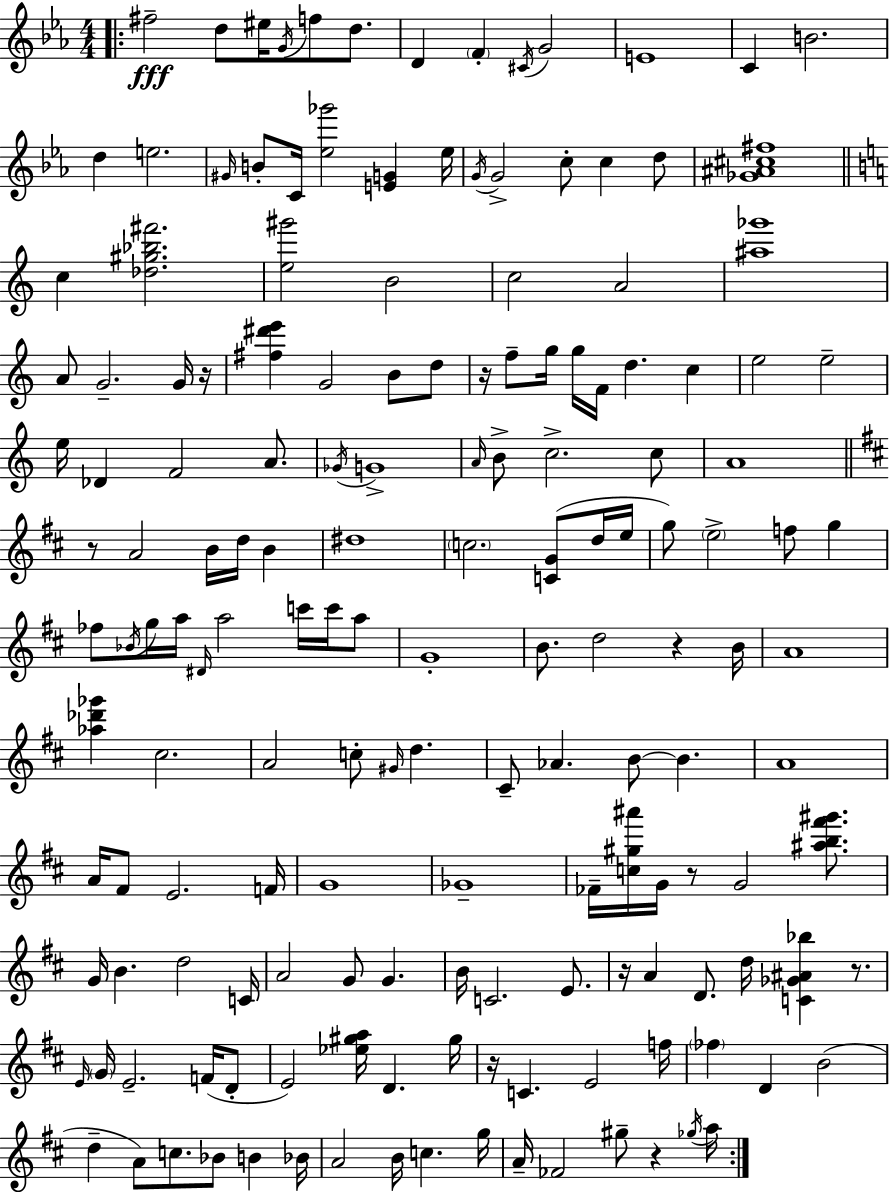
F#5/h D5/e E#5/s {G4/s} F5/e D5/e. D4/q F4/q {C#4/s} G4/h E4/w C4/q B4/h. D5/q E5/h. {G#4/s} B4/e C4/s [Eb5,Gb6]/h [E4,G4]/q Eb5/s {G4/s} G4/h C5/e C5/q D5/e [Gb4,A#4,C#5,F#5]/w C5/q [Db5,G#5,Bb5,F#6]/h. [E5,G#6]/h B4/h C5/h A4/h [A#5,Gb6]/w A4/e G4/h. G4/s R/s [F#5,D#6,E6]/q G4/h B4/e D5/e R/s F5/e G5/s G5/s F4/s D5/q. C5/q E5/h E5/h E5/s Db4/q F4/h A4/e. {Gb4/s} G4/w {A4/s} B4/e C5/h. C5/e A4/w R/e A4/h B4/s D5/s B4/q D#5/w C5/h. [C4,G4]/e D5/s E5/s G5/e E5/h F5/e G5/q Fb5/e {Bb4/s} G5/s A5/s {D#4/s} A5/h C6/s C6/s A5/e G4/w B4/e. D5/h R/q B4/s A4/w [Ab5,Db6,Gb6]/q C#5/h. A4/h C5/e {G#4/s} D5/q. C#4/e Ab4/q. B4/e B4/q. A4/w A4/s F#4/e E4/h. F4/s G4/w Gb4/w Fb4/s [C5,G#5,A#6]/s G4/s R/e G4/h [A#5,B5,F#6,G#6]/e. G4/s B4/q. D5/h C4/s A4/h G4/e G4/q. B4/s C4/h. E4/e. R/s A4/q D4/e. D5/s [C4,Gb4,A#4,Bb5]/q R/e. {E4/s} G4/s E4/h. F4/s D4/e E4/h [Eb5,G#5,A5]/s D4/q. G#5/s R/s C4/q. E4/h F5/s Fb5/q D4/q B4/h D5/q A4/e C5/e. Bb4/e B4/q Bb4/s A4/h B4/s C5/q. G5/s A4/s Fb4/h G#5/e R/q {Gb5/s} A5/s